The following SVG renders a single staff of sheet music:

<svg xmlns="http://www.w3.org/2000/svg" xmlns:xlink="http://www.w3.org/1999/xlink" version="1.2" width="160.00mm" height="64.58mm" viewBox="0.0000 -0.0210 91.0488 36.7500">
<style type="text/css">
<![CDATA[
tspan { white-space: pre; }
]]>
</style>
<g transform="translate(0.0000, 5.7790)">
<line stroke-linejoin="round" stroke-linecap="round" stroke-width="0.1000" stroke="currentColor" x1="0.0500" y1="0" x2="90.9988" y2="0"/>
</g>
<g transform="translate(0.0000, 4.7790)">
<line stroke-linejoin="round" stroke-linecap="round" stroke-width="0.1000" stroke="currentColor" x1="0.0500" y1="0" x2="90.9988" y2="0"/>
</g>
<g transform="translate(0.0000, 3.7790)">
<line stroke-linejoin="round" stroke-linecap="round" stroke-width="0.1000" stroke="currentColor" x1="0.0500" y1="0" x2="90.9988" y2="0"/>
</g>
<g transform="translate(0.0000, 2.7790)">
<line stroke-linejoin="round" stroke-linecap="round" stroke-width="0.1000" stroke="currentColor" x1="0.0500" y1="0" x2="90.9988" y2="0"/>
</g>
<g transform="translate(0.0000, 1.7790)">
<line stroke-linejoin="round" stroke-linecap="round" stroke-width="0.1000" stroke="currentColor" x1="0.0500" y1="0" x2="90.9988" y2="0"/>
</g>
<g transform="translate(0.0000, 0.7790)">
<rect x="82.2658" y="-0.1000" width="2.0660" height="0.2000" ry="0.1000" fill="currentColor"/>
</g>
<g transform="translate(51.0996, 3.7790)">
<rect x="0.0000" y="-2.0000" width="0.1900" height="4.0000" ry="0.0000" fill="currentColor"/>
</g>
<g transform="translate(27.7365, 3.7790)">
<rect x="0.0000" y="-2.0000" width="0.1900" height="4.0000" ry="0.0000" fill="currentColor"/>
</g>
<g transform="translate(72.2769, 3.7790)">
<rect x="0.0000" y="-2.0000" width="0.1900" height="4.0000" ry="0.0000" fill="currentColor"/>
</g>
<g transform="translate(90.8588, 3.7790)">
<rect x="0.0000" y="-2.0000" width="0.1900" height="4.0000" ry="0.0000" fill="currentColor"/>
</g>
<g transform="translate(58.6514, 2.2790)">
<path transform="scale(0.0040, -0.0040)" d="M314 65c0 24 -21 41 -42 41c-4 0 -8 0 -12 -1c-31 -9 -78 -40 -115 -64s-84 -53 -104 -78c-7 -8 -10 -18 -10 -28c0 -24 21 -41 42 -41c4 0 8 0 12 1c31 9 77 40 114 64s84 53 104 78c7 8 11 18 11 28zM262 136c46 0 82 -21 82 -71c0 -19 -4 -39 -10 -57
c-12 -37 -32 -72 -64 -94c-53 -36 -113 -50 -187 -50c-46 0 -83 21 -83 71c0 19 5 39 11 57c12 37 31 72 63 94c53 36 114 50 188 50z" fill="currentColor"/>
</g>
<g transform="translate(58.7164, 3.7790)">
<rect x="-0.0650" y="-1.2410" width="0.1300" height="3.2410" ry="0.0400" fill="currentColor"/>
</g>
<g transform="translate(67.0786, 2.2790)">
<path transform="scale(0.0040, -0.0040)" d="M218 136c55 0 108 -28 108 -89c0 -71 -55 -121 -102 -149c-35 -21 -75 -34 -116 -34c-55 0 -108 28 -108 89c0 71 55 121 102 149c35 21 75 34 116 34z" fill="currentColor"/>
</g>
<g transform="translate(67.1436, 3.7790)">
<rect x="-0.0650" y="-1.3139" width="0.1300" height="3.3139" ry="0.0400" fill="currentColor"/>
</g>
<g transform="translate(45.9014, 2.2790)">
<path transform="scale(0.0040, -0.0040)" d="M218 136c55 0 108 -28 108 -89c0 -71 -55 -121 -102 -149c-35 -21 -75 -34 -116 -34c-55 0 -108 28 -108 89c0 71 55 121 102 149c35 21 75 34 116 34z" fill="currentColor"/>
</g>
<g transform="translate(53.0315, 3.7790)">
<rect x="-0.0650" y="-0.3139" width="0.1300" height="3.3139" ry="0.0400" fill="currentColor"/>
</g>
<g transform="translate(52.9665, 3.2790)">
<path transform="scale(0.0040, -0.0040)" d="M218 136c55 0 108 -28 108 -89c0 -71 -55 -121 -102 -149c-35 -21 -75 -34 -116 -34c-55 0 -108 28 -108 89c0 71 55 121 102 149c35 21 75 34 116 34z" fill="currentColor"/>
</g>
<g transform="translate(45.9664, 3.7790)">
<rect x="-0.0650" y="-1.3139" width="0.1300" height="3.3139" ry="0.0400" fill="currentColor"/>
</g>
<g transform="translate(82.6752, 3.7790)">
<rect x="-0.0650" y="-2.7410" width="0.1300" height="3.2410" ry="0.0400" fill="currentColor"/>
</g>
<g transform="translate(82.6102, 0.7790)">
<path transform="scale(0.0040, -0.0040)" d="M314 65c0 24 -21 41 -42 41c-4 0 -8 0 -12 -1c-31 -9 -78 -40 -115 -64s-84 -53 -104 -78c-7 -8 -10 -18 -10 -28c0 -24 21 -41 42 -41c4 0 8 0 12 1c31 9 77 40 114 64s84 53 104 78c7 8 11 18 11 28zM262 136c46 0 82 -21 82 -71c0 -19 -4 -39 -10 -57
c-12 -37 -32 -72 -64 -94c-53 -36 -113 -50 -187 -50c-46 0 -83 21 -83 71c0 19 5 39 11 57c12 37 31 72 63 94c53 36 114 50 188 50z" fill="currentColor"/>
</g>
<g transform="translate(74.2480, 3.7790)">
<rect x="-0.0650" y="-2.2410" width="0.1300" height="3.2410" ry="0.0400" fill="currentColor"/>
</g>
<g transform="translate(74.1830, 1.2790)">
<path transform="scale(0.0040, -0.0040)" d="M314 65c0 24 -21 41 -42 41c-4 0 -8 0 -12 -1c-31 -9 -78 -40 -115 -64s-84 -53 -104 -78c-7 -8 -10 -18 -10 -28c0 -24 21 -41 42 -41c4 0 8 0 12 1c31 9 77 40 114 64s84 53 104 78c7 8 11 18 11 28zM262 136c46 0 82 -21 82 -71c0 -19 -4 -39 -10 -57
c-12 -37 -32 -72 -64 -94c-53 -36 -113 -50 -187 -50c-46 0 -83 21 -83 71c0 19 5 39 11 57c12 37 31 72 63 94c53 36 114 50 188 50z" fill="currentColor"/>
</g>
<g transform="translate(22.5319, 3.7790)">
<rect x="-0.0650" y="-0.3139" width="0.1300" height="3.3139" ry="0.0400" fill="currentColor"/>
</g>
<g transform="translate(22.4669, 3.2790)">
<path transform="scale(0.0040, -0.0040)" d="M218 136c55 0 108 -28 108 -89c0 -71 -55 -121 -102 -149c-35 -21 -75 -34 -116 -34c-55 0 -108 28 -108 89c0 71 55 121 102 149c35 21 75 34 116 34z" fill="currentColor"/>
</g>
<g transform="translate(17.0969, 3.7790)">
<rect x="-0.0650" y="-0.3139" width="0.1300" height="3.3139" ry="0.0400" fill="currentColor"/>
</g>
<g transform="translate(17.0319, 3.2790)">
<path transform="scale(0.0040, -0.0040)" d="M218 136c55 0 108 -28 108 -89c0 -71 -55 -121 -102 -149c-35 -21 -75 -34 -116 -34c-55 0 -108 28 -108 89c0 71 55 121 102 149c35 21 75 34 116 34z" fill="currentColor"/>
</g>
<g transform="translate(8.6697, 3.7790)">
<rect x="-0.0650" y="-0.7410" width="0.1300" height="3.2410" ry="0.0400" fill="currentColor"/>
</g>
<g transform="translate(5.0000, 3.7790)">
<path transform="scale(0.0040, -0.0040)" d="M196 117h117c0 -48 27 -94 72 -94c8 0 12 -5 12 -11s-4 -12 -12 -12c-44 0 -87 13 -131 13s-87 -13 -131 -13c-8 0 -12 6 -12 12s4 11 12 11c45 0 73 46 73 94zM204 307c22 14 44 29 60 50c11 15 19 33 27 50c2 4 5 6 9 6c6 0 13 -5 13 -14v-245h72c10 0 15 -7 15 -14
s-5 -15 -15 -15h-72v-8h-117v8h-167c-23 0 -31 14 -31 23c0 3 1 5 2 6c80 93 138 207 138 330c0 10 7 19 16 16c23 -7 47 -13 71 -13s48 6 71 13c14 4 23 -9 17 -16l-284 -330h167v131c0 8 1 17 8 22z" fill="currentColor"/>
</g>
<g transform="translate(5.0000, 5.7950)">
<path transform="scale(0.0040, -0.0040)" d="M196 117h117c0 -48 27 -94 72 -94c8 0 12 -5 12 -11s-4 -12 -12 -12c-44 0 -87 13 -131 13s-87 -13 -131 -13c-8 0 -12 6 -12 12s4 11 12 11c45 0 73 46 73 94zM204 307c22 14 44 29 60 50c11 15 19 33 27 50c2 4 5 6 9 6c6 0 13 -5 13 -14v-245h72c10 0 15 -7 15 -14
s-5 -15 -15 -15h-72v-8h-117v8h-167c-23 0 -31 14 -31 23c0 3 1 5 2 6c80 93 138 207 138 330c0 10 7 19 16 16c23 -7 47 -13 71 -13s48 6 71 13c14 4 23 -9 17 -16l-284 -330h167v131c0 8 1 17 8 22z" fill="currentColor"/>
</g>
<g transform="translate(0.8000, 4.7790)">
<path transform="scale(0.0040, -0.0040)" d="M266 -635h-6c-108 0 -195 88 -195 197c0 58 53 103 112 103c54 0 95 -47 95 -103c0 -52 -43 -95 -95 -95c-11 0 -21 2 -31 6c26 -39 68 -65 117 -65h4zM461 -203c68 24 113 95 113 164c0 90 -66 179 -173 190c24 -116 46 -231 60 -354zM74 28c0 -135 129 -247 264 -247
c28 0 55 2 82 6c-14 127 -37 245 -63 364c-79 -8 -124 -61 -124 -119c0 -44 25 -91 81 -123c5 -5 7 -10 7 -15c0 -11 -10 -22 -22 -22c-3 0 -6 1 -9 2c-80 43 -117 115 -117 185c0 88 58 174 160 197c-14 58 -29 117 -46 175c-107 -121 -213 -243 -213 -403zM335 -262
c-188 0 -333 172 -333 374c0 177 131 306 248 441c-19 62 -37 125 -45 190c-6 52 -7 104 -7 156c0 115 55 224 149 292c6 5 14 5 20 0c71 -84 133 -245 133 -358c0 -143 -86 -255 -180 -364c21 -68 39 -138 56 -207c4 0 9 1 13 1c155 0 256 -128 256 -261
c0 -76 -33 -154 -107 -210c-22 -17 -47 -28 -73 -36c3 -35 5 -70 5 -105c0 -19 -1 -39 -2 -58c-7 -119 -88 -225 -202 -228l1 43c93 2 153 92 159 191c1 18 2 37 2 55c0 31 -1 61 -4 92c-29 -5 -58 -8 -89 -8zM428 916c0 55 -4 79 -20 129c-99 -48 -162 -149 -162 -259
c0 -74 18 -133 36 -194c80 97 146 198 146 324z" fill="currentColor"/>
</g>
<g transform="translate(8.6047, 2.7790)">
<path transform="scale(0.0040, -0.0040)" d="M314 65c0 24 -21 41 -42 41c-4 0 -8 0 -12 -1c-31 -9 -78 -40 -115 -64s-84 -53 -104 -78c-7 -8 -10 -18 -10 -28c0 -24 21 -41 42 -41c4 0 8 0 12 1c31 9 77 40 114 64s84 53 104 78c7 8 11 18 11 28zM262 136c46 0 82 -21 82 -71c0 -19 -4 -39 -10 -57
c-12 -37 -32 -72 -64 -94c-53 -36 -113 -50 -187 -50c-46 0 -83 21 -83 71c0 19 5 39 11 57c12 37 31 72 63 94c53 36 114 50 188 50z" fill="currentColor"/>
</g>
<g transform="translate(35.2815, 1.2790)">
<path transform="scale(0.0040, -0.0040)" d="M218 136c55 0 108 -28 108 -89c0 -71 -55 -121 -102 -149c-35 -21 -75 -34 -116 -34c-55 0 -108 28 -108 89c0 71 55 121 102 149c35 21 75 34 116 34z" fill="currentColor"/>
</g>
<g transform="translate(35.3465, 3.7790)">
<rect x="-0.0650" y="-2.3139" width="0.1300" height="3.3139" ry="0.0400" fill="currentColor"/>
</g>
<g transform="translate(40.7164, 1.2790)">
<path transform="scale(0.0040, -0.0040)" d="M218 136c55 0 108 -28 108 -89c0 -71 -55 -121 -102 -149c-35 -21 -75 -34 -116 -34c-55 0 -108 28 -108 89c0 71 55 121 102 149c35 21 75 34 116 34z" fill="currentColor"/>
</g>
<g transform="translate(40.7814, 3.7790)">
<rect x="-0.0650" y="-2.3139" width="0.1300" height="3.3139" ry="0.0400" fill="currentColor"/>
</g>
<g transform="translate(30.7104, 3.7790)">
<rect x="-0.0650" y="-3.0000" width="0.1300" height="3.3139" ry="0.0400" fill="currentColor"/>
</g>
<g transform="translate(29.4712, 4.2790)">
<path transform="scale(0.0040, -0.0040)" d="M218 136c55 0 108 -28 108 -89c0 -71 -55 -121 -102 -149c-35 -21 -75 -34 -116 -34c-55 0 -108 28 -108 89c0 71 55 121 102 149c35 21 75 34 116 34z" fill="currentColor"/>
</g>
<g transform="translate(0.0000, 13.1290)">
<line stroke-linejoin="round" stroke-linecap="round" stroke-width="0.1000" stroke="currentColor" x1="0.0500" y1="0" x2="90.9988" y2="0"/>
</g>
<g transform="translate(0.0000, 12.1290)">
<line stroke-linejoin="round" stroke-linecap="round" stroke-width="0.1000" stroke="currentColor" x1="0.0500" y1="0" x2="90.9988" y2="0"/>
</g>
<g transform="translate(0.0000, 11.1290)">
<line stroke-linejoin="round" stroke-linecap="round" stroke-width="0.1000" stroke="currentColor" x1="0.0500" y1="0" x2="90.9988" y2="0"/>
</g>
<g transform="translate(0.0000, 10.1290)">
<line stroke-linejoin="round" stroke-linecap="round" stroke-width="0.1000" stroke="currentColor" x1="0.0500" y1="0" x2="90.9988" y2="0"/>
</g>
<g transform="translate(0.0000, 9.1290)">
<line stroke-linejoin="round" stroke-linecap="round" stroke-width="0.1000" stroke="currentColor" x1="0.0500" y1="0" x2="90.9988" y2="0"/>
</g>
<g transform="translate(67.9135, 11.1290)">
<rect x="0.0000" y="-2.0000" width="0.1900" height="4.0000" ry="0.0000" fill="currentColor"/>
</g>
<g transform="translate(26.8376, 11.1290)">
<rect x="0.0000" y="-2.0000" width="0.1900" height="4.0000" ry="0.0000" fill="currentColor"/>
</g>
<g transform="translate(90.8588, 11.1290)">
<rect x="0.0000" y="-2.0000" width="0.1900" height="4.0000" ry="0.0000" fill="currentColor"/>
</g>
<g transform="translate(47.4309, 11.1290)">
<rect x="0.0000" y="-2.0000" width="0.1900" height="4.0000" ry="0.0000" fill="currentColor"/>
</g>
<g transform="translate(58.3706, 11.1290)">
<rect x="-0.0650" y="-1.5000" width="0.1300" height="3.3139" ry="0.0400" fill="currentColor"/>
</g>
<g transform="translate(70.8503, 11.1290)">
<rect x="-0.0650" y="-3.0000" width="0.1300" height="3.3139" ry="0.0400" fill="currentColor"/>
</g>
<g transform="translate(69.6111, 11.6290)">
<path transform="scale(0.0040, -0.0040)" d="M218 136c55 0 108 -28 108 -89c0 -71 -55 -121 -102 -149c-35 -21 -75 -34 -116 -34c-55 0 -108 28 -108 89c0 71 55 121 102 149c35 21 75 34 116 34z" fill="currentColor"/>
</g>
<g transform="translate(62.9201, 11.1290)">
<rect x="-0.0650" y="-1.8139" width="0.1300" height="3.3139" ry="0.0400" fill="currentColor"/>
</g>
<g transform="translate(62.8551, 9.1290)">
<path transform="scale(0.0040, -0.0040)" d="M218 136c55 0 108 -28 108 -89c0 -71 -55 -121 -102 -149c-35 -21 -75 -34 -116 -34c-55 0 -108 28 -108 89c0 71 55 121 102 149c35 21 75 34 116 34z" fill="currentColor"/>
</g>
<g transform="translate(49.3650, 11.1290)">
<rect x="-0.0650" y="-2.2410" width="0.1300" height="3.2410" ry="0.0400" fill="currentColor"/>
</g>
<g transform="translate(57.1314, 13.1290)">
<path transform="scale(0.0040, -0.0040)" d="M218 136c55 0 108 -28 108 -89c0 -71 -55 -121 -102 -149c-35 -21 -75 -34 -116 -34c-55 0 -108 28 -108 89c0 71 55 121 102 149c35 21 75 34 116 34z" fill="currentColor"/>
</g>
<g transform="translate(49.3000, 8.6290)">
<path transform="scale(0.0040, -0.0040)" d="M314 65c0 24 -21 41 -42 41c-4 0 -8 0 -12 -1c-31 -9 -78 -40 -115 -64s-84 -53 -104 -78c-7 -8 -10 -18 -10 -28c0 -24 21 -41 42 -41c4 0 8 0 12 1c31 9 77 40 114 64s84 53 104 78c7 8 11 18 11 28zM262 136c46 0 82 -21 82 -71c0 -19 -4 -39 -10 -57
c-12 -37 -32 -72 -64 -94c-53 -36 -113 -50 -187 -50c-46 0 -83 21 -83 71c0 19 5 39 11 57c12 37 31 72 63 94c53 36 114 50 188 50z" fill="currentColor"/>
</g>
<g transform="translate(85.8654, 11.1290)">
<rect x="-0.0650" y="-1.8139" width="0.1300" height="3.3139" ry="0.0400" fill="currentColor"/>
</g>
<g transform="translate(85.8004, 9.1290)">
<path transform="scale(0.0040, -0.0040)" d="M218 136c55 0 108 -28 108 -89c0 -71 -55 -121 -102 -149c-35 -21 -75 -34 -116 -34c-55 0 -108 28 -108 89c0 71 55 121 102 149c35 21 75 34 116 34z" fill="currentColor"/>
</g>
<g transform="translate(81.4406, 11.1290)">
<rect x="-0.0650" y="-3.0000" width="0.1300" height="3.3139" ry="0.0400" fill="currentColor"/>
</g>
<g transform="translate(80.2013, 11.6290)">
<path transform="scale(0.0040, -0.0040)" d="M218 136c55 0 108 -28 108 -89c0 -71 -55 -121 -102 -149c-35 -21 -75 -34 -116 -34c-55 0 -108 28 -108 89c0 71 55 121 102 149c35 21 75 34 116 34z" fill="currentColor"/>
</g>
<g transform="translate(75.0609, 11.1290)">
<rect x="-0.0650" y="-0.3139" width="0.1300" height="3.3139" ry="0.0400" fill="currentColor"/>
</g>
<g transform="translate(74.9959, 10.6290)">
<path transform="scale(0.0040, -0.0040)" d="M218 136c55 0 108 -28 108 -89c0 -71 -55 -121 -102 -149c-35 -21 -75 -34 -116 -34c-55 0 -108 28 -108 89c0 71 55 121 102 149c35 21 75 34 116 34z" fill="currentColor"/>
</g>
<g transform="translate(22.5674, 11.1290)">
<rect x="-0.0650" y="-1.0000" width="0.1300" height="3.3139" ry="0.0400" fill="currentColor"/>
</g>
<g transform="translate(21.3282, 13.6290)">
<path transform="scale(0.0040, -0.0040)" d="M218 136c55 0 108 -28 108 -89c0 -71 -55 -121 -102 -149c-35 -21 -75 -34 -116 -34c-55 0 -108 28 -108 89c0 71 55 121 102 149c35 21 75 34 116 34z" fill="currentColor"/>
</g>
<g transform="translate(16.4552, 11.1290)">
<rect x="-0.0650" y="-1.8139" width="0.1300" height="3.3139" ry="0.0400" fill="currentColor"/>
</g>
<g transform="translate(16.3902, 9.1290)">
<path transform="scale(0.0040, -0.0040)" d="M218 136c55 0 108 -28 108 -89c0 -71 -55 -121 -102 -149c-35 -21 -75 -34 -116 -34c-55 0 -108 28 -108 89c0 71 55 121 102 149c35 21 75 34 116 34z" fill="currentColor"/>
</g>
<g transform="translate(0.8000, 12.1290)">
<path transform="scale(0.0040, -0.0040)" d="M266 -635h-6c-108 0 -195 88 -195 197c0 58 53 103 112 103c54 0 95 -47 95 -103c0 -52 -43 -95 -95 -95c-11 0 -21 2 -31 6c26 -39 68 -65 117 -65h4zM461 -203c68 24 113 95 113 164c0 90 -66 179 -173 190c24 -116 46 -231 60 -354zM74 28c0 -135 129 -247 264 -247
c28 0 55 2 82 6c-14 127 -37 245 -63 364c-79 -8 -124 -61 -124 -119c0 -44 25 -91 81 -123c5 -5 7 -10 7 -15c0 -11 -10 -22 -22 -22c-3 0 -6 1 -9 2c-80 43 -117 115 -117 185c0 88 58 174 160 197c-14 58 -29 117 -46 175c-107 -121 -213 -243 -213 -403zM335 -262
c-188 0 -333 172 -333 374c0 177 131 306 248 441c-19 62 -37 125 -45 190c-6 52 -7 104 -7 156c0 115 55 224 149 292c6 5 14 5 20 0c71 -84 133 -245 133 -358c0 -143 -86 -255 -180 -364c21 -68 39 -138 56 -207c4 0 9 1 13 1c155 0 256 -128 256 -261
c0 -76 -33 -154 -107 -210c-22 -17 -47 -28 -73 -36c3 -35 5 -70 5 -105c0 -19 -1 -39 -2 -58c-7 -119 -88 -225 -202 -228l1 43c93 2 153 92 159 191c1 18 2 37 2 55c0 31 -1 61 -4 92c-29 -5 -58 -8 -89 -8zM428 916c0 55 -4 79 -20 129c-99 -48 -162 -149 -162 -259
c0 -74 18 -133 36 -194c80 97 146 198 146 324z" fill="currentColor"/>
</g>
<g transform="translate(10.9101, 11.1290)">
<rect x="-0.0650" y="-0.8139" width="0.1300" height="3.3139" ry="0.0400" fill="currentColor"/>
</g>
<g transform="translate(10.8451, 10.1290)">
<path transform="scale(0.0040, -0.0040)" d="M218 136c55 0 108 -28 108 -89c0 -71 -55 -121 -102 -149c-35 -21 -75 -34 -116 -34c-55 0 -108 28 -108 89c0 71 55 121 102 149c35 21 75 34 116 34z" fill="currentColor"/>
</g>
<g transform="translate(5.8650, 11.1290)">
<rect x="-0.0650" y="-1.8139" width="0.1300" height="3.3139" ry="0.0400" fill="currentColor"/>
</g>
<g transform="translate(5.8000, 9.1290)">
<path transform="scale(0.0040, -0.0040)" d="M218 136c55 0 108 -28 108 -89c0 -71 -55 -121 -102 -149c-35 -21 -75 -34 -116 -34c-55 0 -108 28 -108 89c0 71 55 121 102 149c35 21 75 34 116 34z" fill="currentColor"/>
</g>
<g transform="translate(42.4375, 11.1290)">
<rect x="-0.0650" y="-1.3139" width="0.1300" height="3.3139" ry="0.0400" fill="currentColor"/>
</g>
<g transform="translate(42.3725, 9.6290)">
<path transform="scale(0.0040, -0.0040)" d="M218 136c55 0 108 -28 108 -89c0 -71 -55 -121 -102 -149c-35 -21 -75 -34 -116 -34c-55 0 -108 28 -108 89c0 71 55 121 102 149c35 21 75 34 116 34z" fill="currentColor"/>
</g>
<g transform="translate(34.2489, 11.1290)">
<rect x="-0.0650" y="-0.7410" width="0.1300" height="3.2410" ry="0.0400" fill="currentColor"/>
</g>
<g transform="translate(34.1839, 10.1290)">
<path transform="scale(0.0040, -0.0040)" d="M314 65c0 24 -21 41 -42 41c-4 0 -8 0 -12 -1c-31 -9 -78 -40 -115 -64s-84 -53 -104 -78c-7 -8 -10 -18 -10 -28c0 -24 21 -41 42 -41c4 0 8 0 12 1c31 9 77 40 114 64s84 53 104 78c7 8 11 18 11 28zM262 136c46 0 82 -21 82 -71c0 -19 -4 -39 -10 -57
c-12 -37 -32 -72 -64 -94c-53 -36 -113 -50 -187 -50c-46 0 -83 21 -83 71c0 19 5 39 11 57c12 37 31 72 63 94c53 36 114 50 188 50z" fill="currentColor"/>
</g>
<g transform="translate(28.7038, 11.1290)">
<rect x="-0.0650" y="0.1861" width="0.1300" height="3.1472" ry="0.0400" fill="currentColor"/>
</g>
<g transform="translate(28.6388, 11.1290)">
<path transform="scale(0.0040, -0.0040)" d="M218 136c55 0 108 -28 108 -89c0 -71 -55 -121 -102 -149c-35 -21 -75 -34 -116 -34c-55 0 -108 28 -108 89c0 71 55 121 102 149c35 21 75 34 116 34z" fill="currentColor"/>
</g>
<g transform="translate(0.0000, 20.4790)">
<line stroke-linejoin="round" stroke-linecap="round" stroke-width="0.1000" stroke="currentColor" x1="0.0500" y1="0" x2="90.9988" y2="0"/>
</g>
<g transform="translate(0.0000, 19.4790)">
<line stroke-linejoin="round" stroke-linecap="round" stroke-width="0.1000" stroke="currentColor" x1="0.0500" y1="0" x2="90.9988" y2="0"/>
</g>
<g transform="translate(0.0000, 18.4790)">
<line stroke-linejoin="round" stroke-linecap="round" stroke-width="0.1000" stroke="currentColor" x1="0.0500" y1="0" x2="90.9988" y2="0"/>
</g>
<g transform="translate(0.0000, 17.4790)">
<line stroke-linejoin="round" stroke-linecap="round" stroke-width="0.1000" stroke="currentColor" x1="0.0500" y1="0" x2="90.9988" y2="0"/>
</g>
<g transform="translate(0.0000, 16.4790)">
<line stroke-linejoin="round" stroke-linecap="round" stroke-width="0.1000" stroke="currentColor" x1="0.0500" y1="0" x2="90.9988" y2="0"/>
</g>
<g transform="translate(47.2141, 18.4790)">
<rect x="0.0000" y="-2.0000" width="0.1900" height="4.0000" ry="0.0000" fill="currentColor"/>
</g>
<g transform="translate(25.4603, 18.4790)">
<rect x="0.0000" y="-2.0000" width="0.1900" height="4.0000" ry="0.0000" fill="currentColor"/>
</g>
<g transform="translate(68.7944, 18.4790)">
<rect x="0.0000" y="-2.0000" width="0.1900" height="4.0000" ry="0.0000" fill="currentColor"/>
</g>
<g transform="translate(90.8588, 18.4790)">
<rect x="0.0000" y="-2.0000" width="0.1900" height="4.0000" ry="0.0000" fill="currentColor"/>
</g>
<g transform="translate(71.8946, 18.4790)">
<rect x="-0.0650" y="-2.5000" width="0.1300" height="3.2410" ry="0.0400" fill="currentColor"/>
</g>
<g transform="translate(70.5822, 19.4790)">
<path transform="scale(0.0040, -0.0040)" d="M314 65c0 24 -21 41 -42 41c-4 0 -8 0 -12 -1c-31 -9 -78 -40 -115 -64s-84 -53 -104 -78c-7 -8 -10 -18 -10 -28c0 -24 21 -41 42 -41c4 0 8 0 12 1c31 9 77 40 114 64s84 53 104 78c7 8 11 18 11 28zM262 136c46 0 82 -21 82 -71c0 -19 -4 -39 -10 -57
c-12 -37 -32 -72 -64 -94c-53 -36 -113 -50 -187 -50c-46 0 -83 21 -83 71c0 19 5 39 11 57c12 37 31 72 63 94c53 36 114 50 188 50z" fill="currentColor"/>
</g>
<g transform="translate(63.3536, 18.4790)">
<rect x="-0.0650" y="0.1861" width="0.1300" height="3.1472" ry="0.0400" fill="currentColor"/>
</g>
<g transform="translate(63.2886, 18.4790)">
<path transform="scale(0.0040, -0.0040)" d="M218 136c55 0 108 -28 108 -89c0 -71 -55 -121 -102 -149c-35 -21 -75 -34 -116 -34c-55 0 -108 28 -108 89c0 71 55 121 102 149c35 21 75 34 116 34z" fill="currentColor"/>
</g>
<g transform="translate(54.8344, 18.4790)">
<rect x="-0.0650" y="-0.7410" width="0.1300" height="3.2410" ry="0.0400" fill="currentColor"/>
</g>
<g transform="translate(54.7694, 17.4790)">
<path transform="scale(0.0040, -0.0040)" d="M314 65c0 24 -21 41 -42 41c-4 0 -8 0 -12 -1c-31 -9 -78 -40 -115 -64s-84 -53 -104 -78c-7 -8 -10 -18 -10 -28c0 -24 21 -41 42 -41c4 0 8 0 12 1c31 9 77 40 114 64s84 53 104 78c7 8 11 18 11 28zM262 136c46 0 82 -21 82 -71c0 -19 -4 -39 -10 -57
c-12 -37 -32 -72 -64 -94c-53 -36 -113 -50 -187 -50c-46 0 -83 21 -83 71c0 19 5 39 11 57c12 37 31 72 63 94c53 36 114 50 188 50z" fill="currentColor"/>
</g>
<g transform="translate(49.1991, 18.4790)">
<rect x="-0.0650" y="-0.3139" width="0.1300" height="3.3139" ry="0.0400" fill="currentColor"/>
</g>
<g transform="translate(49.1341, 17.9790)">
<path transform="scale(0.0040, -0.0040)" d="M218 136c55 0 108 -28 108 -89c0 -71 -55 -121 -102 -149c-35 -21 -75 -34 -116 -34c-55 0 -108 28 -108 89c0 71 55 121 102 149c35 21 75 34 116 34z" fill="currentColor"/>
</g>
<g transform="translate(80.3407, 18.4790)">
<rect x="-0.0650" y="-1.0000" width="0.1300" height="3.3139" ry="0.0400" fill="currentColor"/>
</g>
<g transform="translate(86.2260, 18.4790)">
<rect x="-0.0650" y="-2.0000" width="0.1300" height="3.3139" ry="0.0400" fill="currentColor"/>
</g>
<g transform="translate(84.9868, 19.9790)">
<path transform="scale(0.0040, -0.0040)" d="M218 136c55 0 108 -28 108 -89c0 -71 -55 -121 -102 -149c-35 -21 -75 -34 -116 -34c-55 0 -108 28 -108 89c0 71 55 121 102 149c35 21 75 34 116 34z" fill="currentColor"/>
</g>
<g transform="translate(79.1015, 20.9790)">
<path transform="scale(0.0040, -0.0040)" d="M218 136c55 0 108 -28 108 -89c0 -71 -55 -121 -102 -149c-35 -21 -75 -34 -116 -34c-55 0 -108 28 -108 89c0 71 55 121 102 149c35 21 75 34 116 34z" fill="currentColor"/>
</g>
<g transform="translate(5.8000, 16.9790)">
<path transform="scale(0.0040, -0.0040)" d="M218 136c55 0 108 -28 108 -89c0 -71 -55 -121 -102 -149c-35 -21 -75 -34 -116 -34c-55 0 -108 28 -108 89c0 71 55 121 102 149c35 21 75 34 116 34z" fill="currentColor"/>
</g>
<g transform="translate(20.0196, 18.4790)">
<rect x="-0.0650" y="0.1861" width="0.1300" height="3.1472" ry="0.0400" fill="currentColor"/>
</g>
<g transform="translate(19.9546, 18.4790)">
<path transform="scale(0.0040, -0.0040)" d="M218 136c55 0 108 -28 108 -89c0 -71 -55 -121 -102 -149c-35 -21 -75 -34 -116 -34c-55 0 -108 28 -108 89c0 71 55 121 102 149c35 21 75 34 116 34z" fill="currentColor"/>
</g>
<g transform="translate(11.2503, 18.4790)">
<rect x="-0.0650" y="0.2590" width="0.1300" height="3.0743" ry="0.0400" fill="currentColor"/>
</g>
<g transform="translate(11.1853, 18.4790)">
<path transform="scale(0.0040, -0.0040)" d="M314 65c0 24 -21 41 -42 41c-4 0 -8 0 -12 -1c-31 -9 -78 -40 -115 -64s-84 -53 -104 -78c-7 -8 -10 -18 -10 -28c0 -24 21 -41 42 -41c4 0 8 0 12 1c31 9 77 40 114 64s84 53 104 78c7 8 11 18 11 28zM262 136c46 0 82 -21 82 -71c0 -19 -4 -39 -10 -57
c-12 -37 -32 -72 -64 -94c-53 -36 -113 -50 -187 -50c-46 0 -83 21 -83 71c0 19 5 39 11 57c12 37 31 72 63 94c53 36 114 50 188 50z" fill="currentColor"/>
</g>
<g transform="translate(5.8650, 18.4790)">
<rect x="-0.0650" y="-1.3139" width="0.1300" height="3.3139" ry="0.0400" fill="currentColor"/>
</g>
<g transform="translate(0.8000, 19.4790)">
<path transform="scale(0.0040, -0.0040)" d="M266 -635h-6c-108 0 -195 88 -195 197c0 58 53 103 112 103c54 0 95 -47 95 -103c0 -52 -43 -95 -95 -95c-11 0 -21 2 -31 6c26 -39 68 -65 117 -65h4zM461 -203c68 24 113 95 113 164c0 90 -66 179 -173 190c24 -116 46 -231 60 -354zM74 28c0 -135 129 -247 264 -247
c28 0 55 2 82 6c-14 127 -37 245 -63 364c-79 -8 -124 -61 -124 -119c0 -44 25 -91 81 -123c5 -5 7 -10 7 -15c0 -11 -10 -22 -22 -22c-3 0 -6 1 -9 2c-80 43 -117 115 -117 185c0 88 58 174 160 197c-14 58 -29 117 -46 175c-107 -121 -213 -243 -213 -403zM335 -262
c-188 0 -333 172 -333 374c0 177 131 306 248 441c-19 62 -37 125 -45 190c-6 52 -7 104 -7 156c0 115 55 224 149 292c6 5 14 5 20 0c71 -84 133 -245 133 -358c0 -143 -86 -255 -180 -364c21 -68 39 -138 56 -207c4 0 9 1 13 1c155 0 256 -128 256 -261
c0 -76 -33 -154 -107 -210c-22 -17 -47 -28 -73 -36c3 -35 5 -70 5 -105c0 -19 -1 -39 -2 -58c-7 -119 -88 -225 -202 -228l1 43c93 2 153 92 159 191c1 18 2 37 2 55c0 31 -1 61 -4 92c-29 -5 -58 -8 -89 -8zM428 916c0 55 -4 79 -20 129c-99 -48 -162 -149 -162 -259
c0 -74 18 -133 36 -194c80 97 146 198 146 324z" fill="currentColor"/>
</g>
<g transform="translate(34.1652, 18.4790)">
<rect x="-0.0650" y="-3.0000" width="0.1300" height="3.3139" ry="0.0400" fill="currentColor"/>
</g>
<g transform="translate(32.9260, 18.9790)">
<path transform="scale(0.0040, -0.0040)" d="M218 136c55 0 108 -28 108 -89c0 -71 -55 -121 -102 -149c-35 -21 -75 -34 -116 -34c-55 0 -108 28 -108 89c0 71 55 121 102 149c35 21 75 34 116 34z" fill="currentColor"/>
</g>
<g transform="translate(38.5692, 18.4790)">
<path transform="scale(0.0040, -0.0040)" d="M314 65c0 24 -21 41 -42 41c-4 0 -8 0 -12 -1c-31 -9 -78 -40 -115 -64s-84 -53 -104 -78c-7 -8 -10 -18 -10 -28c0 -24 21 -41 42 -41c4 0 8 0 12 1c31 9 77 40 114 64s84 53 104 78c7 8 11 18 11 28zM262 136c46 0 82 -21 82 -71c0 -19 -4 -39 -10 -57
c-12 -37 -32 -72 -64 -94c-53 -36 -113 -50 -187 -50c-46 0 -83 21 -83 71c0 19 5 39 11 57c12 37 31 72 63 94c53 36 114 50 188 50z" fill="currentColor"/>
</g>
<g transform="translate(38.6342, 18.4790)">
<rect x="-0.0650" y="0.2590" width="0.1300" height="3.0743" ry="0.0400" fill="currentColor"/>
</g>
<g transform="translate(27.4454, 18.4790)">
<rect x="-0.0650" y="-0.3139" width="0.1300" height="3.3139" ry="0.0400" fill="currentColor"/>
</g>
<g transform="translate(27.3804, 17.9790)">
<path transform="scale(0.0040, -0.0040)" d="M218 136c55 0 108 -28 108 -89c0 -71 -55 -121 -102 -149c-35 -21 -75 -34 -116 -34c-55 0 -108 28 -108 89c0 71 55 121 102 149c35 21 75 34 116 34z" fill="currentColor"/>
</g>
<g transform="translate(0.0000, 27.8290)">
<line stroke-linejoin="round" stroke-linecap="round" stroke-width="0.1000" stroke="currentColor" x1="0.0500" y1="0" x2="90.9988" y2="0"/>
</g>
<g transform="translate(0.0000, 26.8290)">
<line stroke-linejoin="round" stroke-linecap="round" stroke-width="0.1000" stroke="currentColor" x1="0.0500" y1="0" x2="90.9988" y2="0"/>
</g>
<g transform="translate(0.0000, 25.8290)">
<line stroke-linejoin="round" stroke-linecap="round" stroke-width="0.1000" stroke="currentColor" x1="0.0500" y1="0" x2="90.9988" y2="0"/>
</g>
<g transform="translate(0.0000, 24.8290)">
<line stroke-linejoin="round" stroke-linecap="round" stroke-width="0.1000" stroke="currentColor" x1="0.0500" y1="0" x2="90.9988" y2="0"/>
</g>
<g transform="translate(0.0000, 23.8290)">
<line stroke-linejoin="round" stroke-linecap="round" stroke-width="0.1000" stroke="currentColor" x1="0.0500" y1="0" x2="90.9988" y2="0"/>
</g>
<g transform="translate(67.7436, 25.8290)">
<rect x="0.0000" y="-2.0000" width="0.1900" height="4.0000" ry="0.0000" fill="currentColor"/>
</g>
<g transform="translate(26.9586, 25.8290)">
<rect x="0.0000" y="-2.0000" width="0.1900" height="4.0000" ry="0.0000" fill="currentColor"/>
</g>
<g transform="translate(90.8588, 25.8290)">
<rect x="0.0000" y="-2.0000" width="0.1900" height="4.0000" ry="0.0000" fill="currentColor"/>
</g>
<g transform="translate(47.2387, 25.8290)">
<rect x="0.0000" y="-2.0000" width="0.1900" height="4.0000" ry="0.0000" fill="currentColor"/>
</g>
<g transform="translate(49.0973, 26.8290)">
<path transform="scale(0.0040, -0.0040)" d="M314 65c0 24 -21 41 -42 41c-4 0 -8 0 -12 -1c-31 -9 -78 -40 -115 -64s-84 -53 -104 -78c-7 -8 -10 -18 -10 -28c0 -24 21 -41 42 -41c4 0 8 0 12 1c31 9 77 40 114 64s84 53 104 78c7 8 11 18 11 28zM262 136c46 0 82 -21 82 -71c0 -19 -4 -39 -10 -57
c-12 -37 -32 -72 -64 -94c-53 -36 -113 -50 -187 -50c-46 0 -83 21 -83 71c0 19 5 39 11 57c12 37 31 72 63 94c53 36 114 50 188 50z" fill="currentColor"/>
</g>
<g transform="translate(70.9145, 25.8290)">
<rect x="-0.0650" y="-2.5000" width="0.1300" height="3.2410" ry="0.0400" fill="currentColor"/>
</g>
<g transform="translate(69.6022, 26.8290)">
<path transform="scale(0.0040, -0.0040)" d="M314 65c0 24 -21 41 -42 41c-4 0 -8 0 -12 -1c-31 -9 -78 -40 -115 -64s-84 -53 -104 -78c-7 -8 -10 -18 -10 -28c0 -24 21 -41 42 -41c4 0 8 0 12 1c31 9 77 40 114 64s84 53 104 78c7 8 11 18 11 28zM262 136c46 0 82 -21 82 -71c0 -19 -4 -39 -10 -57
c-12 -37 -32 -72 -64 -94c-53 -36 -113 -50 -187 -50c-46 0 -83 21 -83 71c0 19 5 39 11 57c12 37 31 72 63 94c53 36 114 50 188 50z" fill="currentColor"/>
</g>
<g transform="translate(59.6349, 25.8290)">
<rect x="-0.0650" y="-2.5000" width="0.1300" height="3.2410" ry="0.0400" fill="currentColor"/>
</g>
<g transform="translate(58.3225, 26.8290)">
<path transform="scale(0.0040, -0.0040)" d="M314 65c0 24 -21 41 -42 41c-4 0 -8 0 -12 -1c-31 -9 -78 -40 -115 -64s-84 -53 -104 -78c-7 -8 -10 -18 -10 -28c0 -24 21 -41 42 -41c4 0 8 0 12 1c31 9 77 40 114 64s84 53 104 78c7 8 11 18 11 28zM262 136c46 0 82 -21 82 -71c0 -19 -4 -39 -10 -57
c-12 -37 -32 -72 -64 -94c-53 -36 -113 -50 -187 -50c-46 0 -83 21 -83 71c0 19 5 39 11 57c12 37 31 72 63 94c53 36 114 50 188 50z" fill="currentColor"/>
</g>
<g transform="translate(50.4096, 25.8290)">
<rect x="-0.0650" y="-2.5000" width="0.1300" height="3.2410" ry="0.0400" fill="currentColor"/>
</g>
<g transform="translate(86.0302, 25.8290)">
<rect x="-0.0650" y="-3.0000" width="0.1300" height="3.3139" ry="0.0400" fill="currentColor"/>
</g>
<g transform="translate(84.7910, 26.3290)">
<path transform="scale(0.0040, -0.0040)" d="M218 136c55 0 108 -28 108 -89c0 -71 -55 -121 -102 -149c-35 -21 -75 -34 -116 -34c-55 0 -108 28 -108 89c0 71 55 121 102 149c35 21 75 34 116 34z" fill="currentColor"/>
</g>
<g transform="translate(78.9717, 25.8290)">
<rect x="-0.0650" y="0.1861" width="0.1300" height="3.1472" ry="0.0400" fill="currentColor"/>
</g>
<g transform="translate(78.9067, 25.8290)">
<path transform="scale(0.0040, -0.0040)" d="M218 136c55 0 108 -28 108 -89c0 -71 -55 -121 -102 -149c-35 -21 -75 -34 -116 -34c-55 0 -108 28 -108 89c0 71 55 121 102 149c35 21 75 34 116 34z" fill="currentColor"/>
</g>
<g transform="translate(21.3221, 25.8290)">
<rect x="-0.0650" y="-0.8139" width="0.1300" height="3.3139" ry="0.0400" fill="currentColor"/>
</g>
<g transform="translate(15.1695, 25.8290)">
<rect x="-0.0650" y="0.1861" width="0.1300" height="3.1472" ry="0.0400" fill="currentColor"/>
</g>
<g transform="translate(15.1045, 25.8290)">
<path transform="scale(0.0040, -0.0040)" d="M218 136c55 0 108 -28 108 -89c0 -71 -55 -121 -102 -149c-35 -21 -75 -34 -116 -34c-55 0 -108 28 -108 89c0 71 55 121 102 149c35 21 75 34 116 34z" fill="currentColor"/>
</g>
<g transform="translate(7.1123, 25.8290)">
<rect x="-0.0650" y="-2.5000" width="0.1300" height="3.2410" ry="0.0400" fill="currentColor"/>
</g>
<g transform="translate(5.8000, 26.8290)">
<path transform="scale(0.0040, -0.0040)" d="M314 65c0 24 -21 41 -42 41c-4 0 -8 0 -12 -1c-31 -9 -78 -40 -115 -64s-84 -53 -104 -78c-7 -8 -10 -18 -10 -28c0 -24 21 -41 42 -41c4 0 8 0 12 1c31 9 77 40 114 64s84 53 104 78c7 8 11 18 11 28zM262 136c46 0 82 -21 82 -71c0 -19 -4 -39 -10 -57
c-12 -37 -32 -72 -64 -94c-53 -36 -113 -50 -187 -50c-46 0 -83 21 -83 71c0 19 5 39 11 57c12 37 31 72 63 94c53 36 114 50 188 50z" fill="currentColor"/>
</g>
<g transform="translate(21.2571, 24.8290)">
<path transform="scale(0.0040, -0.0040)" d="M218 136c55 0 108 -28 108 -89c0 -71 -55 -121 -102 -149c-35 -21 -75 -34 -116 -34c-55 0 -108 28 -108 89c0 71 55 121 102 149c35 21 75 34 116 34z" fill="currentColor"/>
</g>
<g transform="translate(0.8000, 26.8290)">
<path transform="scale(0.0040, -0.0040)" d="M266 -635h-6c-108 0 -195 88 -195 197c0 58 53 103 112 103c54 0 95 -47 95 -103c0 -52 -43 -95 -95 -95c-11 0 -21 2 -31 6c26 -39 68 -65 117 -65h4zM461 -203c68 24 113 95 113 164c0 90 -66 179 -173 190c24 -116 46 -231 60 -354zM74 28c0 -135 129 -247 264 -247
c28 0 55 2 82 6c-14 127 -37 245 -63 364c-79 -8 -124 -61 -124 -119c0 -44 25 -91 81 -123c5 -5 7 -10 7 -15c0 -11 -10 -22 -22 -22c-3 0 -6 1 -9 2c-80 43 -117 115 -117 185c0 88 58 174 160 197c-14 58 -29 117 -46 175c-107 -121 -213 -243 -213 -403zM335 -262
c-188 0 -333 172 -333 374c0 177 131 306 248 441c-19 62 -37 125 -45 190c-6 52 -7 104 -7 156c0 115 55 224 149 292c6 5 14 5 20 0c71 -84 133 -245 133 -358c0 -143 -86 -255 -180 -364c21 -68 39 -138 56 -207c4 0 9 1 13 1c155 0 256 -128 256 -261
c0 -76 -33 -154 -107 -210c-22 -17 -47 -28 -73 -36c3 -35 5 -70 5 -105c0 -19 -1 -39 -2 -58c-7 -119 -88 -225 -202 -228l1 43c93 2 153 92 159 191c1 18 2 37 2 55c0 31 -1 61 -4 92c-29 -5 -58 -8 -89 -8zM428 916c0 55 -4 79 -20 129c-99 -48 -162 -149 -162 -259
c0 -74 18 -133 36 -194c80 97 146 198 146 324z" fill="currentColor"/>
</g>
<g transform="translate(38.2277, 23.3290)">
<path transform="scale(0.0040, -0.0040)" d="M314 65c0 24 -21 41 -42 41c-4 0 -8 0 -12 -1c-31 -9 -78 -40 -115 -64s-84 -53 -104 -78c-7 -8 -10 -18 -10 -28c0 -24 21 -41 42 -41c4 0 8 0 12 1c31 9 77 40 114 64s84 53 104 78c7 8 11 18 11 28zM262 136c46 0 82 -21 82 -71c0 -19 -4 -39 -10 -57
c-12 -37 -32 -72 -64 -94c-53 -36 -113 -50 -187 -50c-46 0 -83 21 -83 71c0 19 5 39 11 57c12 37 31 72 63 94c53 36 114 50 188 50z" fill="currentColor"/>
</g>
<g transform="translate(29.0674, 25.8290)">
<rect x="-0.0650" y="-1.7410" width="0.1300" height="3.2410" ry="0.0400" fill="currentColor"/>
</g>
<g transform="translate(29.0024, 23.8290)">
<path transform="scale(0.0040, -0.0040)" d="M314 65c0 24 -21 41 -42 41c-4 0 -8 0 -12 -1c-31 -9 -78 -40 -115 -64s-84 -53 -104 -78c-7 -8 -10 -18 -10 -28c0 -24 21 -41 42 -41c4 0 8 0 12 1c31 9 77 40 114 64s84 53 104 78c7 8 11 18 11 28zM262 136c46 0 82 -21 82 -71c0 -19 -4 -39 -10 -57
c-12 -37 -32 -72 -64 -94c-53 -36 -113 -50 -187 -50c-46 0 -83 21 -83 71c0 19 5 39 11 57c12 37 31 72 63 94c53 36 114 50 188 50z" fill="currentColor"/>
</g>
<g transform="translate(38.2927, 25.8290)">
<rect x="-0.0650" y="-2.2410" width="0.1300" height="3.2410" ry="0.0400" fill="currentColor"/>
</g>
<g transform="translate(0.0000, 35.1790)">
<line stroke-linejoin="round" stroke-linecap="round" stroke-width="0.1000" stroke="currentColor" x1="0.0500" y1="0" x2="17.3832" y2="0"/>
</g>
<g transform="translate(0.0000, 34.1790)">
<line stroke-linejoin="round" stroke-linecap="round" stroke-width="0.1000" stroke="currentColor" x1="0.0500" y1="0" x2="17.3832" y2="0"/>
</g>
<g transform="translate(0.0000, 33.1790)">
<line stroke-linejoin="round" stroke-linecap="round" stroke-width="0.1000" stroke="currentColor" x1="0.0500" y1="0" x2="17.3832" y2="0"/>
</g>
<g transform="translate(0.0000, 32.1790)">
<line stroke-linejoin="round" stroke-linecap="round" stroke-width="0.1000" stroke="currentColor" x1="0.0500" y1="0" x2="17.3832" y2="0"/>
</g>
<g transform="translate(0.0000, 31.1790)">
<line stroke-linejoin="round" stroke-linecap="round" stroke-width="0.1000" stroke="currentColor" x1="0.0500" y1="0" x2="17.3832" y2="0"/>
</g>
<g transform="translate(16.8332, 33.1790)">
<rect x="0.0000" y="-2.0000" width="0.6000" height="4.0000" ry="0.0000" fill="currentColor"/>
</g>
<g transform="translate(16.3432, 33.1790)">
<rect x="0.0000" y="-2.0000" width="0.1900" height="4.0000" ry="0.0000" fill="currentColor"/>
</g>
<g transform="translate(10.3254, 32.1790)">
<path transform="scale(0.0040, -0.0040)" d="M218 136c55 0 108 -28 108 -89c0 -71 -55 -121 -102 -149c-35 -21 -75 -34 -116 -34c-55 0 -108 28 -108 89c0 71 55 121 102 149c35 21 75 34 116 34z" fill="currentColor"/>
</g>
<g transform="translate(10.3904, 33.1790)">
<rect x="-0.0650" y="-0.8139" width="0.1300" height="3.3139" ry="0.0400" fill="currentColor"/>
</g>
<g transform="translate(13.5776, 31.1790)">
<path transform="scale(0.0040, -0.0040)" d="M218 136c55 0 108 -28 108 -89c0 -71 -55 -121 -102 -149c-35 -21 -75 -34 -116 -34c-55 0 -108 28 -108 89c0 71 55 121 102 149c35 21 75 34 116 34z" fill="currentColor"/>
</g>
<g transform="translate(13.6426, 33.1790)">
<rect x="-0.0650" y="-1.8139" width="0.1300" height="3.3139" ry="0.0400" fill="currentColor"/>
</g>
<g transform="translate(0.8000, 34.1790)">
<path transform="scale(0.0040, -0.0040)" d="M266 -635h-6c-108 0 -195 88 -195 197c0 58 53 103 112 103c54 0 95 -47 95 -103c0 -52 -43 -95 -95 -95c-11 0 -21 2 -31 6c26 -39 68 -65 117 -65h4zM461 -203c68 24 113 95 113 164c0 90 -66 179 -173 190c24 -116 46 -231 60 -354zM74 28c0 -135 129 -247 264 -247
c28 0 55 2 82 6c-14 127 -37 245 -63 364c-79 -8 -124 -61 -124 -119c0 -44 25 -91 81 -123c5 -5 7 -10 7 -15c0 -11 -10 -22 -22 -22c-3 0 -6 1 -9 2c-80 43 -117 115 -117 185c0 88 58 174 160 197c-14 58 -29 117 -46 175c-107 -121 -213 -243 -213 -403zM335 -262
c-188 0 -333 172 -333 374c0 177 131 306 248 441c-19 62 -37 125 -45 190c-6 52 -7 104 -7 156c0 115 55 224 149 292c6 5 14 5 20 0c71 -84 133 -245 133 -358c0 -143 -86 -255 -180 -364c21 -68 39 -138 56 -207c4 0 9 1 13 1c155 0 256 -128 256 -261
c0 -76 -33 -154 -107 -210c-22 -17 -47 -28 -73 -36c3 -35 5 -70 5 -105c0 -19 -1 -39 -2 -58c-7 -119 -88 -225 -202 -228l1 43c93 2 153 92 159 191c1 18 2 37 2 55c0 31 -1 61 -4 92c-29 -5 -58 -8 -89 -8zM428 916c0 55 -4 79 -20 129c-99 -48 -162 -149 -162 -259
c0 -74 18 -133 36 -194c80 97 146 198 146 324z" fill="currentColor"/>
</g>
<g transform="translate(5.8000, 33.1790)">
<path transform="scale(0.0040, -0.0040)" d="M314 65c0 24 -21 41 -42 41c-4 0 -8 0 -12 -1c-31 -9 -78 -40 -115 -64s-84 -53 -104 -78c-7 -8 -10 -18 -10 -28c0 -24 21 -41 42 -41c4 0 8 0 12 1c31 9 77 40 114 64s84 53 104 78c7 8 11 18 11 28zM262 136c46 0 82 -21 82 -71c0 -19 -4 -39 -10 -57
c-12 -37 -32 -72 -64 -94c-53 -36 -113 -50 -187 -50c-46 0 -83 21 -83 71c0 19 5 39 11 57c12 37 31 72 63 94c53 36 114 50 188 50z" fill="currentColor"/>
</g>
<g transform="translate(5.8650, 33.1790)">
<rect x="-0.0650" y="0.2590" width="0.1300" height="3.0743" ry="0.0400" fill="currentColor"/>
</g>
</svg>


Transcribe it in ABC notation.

X:1
T:
M:4/4
L:1/8
K:C
d4 c2 c2 | A2 g2 g2 e2 | c2 e4 e2 | g4 a4 |
f2 d2 f2 D2 | B2 d4 e2 | g4 E2 f2 | A2 c2 A2 f2 |
e2 B4 B2 | c2 A2 B4 | c2 d4 B2 | G4 D2 F2 |
G4 B2 d2 | f4 g4 | G4 G4 | G4 B2 A2 |
B4 d2 f2 |]